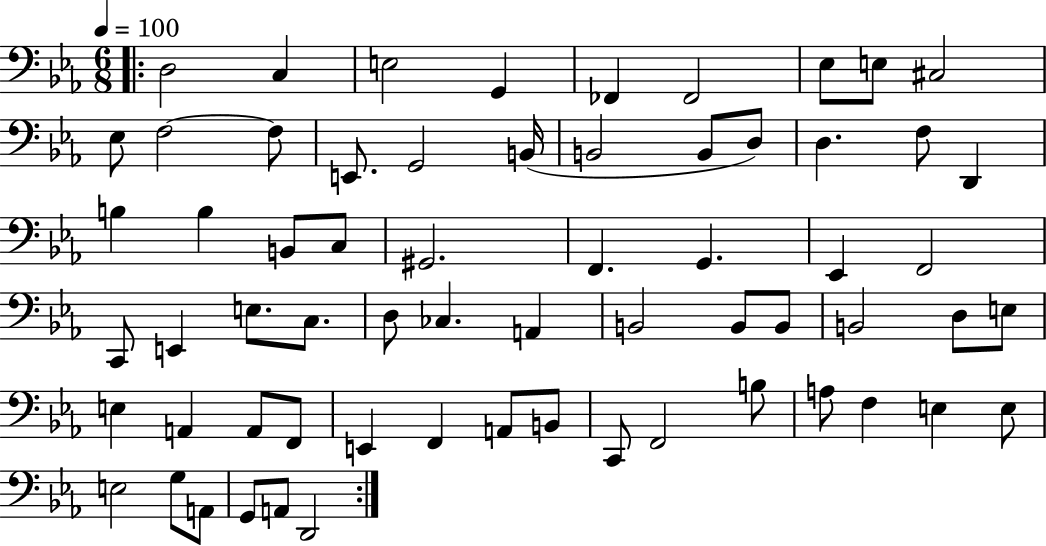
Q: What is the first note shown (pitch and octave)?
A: D3